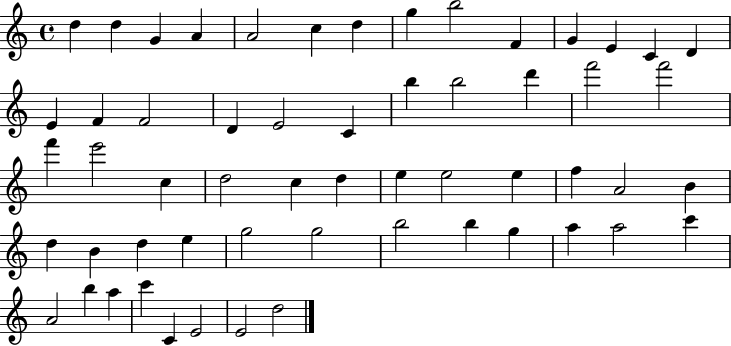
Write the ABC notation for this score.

X:1
T:
M:C
L:1/8
K:C
d2 d2 G2 A2 | A4 c2 d2 | g2 b4 F2 | G2 E2 C2 D2 |
E2 F2 F4 | D2 E4 C2 | b2 b4 d'2 | f'4 f'4 |
f'2 e'4 c2 | d4 c2 d2 | e2 e4 e2 | f2 A4 B2 |
d2 B2 d2 e2 | g4 g4 | b4 b2 g2 | a2 a4 c'2 |
A4 b2 a2 | c'2 C2 E4 | E4 d4 |]